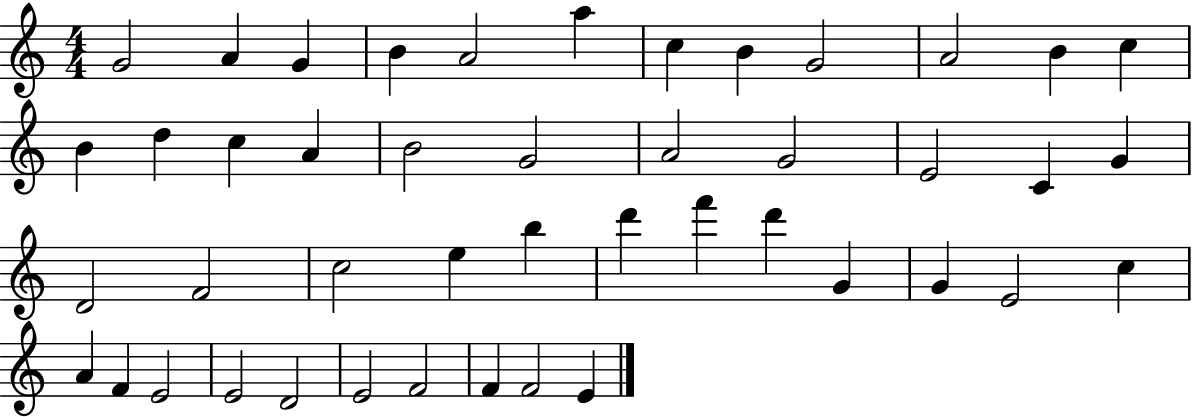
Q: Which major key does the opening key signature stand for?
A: C major